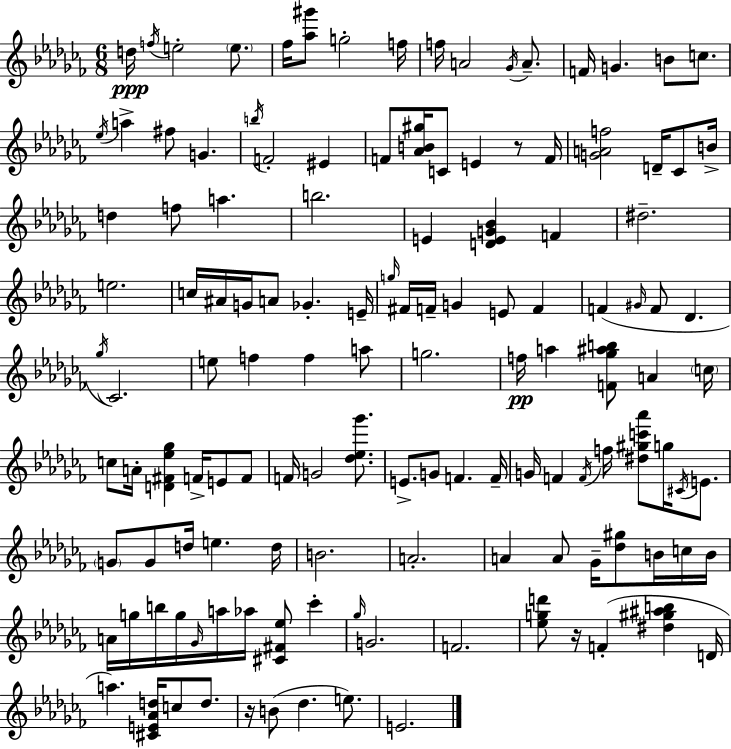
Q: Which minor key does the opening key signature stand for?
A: Ab minor